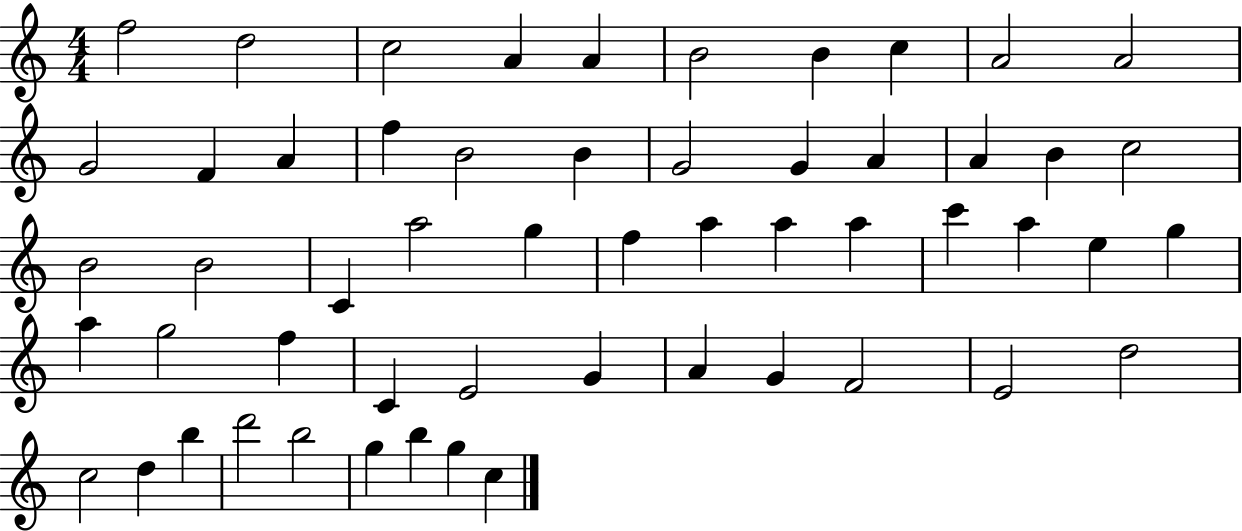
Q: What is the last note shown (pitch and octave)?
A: C5